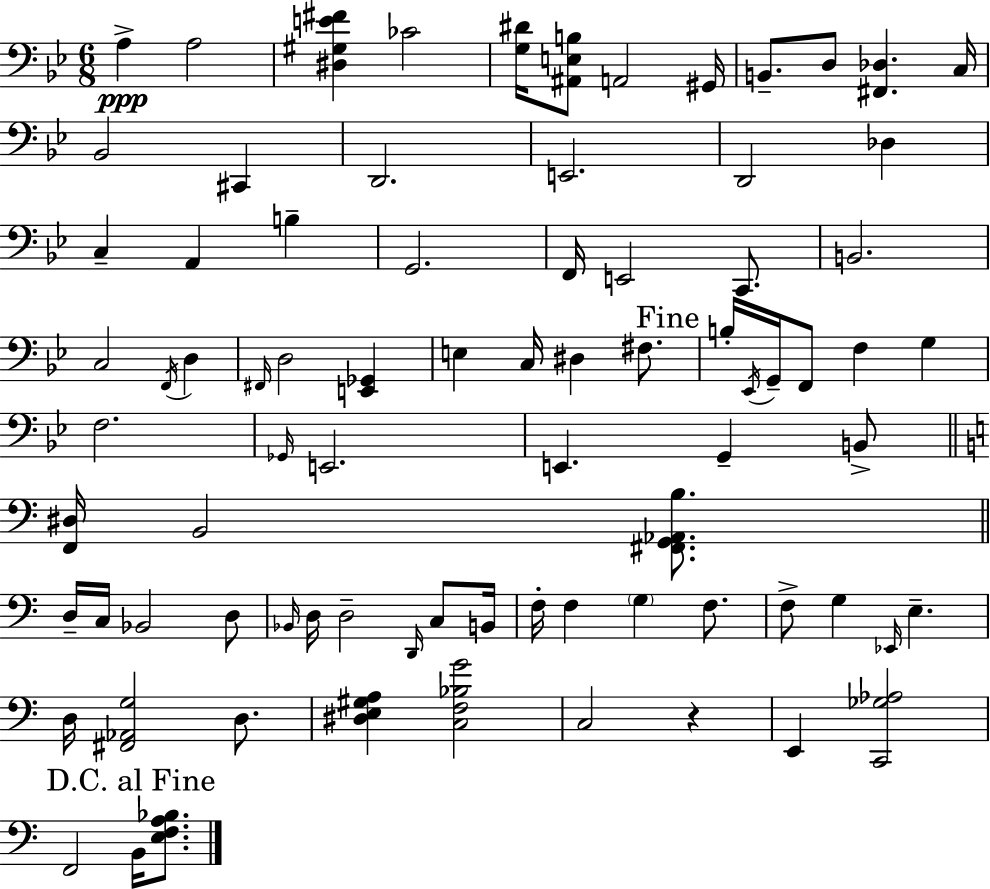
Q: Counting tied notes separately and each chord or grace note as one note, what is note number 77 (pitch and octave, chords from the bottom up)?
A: [C2,Gb3,Ab3]